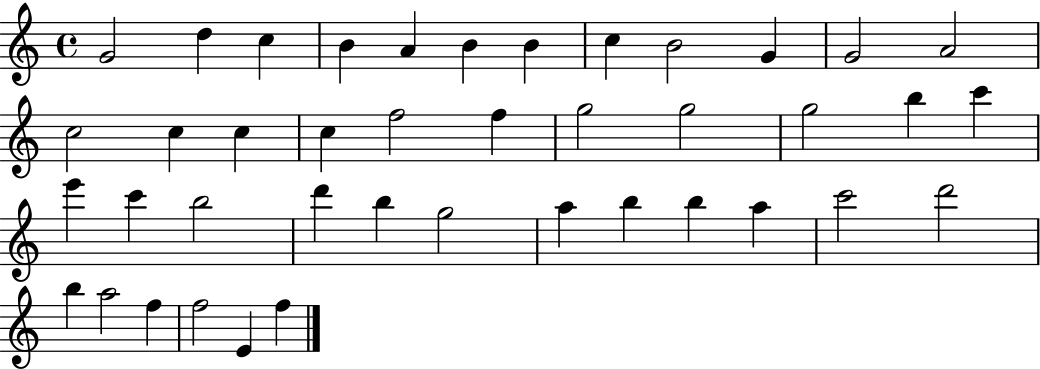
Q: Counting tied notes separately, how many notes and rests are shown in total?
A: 41